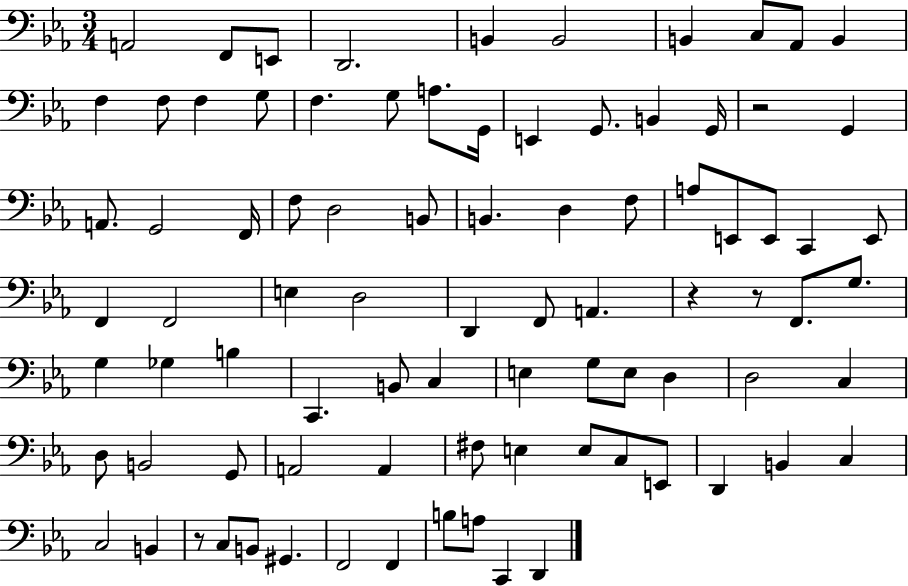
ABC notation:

X:1
T:
M:3/4
L:1/8
K:Eb clef=bass
=A,,4 F,, =E,, | D,,6 | =B,,2 =B,,4 | =B,,2 C, A,, =B,,2 |
F,2 F, F,2 G, | F,3 G, =A,3/2 G,,/2 | =E,,2 G,,3/2 =B,,2 G,,/2 | z4 G,,2 |
=A,,3/2 G,,4 F,,/2 | F, D,4 =B,, | =B,,3 D,2 F, | =A, =E,, =E,, C,,2 =E,, |
F,,2 F,,4 | =E,2 D,4 | D,,2 F,, =A,,3 | z2 z F,,3/2 G,3/2 |
G,2 _G,2 =B,2 | C,,3 =B,, C,2 | =E,2 G, =E, D,2 | D,4 C,2 |
D, =B,,4 G,, | =A,,4 =A,,2 | ^F, =E,2 =E, C, =E,, | D,,2 =B,,2 C,2 |
C,4 =B,,2 | z C, =B,, ^G,,3 | F,,4 F,,2 | =B, =A, C,,2 D,,2 |]